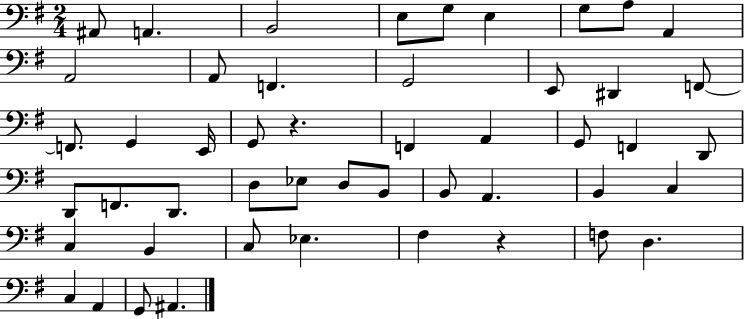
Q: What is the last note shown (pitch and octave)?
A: A#2